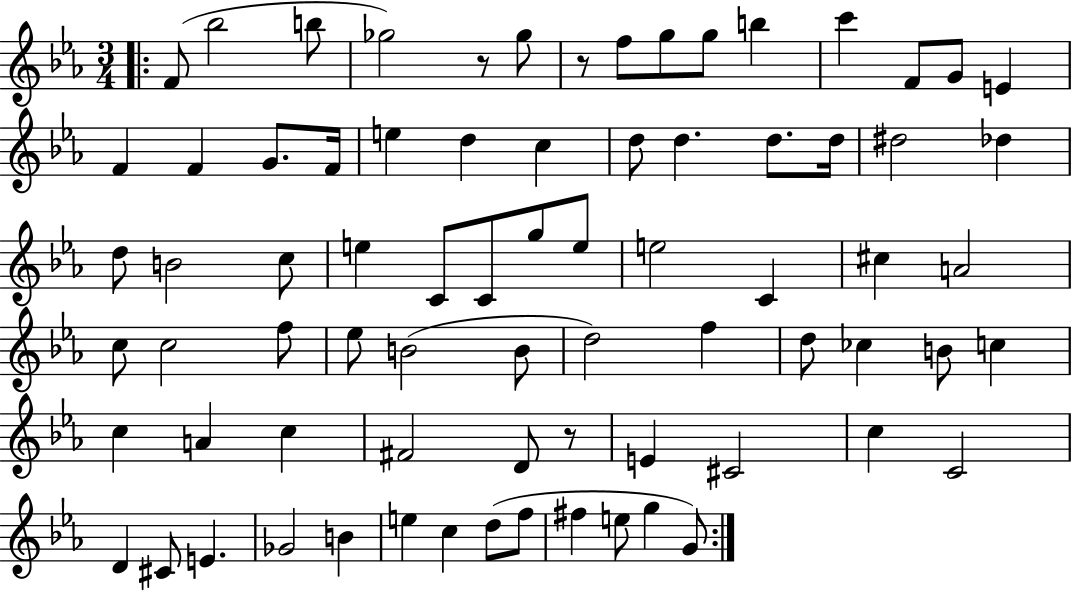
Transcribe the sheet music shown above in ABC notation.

X:1
T:
M:3/4
L:1/8
K:Eb
|: (F b4 =b | _g4) z _g | z f g g =b2 | c'2 F G =E2 |
F2 F2 G3/2 F/2 | =e2 d2 c2 | d d3 d3/2 d/2 | ^d4 _d2 |
d =B4 c | =e2 C C g =e | =e4 C2 | ^c2 =A4 |
c c4 f | e (=B4 =B | d4) f2 | d _c2 =B =c2 |
c2 =A2 c2 | ^F4 D z | =E2 ^C4 | c2 C4 |
D2 ^C =E3 | _G4 =B2 | =e2 c2 (d f | ^f2 =e g2 G) :|